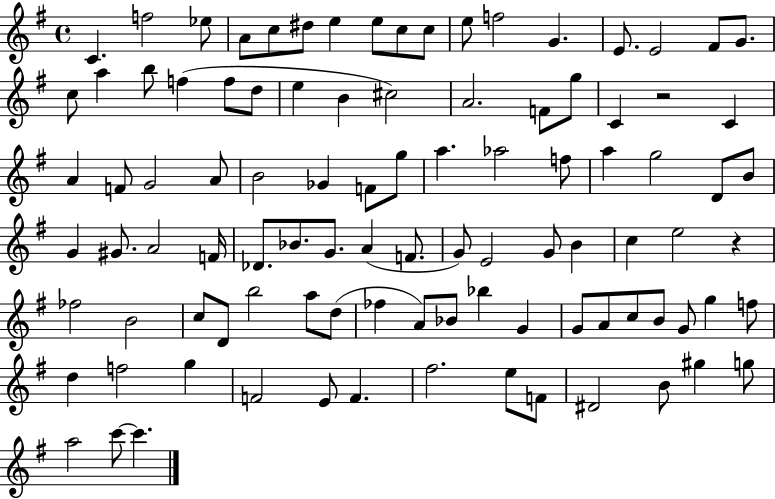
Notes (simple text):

C4/q. F5/h Eb5/e A4/e C5/e D#5/e E5/q E5/e C5/e C5/e E5/e F5/h G4/q. E4/e. E4/h F#4/e G4/e. C5/e A5/q B5/e F5/q F5/e D5/e E5/q B4/q C#5/h A4/h. F4/e G5/e C4/q R/h C4/q A4/q F4/e G4/h A4/e B4/h Gb4/q F4/e G5/e A5/q. Ab5/h F5/e A5/q G5/h D4/e B4/e G4/q G#4/e. A4/h F4/s Db4/e. Bb4/e. G4/e. A4/q F4/e. G4/e E4/h G4/e B4/q C5/q E5/h R/q Fb5/h B4/h C5/e D4/e B5/h A5/e D5/e Fb5/q A4/e Bb4/e Bb5/q G4/q G4/e A4/e C5/e B4/e G4/e G5/q F5/e D5/q F5/h G5/q F4/h E4/e F4/q. F#5/h. E5/e F4/e D#4/h B4/e G#5/q G5/e A5/h C6/e C6/q.